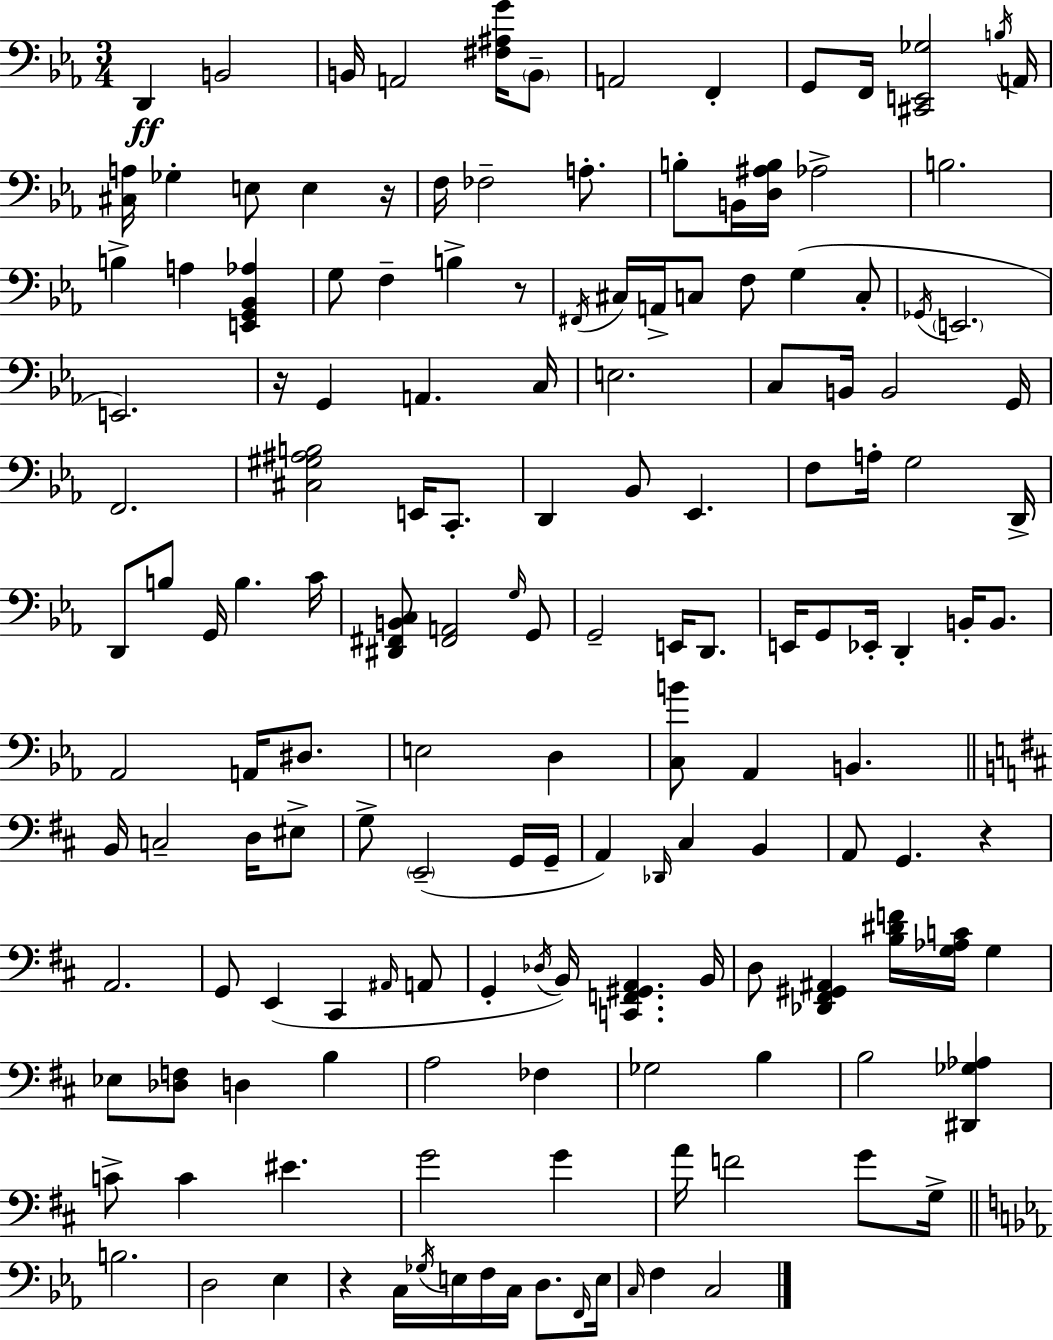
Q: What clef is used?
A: bass